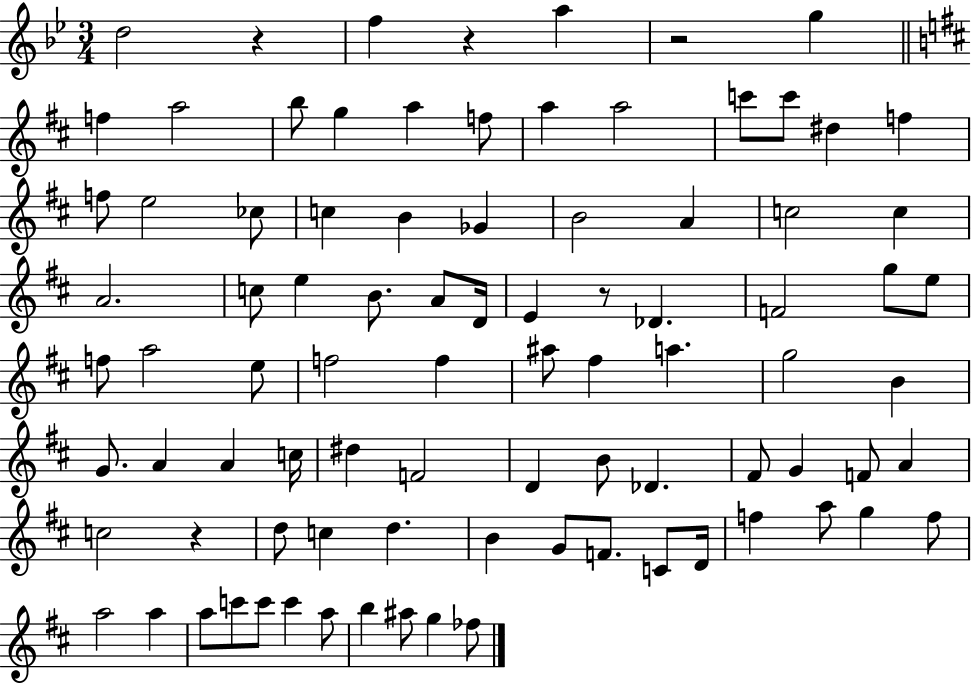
D5/h R/q F5/q R/q A5/q R/h G5/q F5/q A5/h B5/e G5/q A5/q F5/e A5/q A5/h C6/e C6/e D#5/q F5/q F5/e E5/h Cb5/e C5/q B4/q Gb4/q B4/h A4/q C5/h C5/q A4/h. C5/e E5/q B4/e. A4/e D4/s E4/q R/e Db4/q. F4/h G5/e E5/e F5/e A5/h E5/e F5/h F5/q A#5/e F#5/q A5/q. G5/h B4/q G4/e. A4/q A4/q C5/s D#5/q F4/h D4/q B4/e Db4/q. F#4/e G4/q F4/e A4/q C5/h R/q D5/e C5/q D5/q. B4/q G4/e F4/e. C4/e D4/s F5/q A5/e G5/q F5/e A5/h A5/q A5/e C6/e C6/e C6/q A5/e B5/q A#5/e G5/q Fb5/e